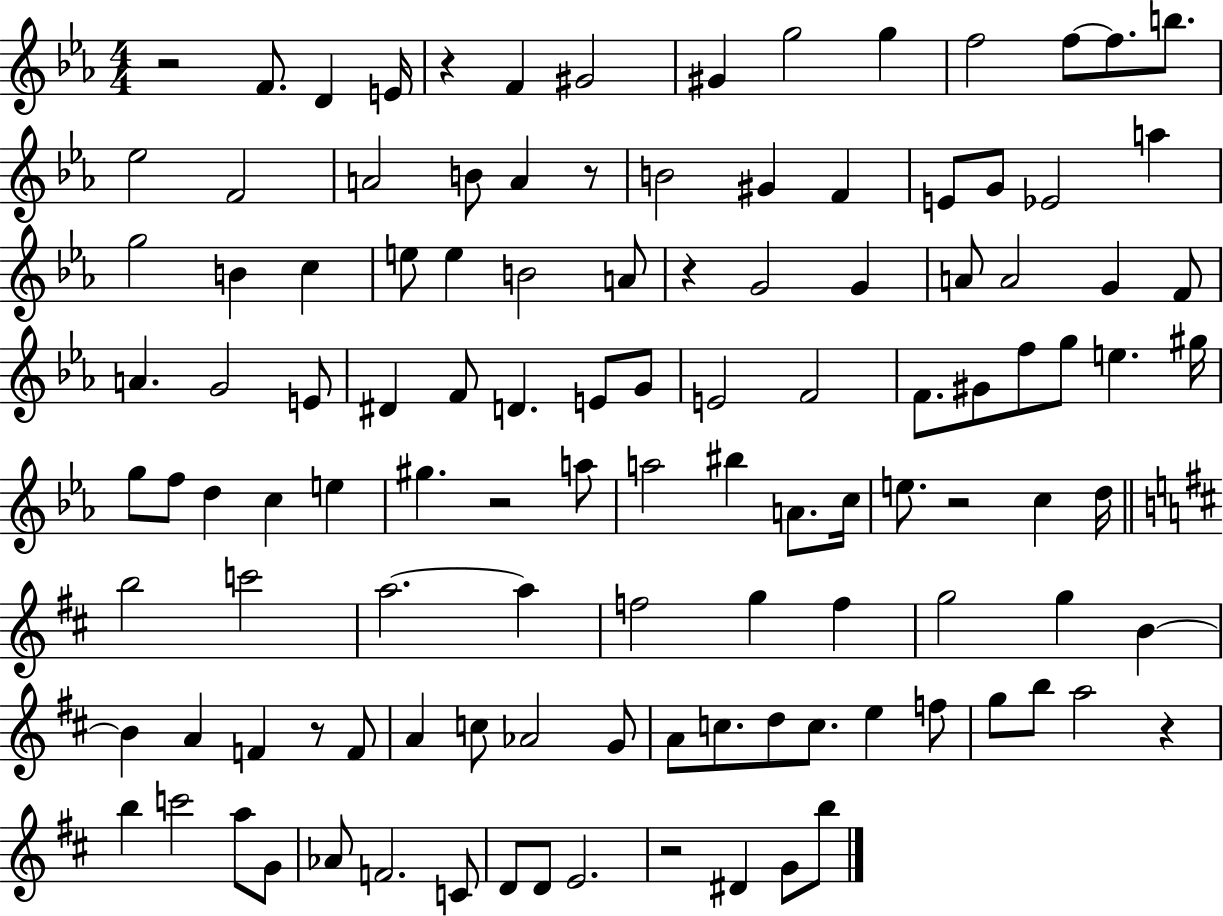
{
  \clef treble
  \numericTimeSignature
  \time 4/4
  \key ees \major
  r2 f'8. d'4 e'16 | r4 f'4 gis'2 | gis'4 g''2 g''4 | f''2 f''8~ f''8. b''8. | \break ees''2 f'2 | a'2 b'8 a'4 r8 | b'2 gis'4 f'4 | e'8 g'8 ees'2 a''4 | \break g''2 b'4 c''4 | e''8 e''4 b'2 a'8 | r4 g'2 g'4 | a'8 a'2 g'4 f'8 | \break a'4. g'2 e'8 | dis'4 f'8 d'4. e'8 g'8 | e'2 f'2 | f'8. gis'8 f''8 g''8 e''4. gis''16 | \break g''8 f''8 d''4 c''4 e''4 | gis''4. r2 a''8 | a''2 bis''4 a'8. c''16 | e''8. r2 c''4 d''16 | \break \bar "||" \break \key b \minor b''2 c'''2 | a''2.~ a''4 | f''2 g''4 f''4 | g''2 g''4 b'4~ | \break b'4 a'4 f'4 r8 f'8 | a'4 c''8 aes'2 g'8 | a'8 c''8. d''8 c''8. e''4 f''8 | g''8 b''8 a''2 r4 | \break b''4 c'''2 a''8 g'8 | aes'8 f'2. c'8 | d'8 d'8 e'2. | r2 dis'4 g'8 b''8 | \break \bar "|."
}